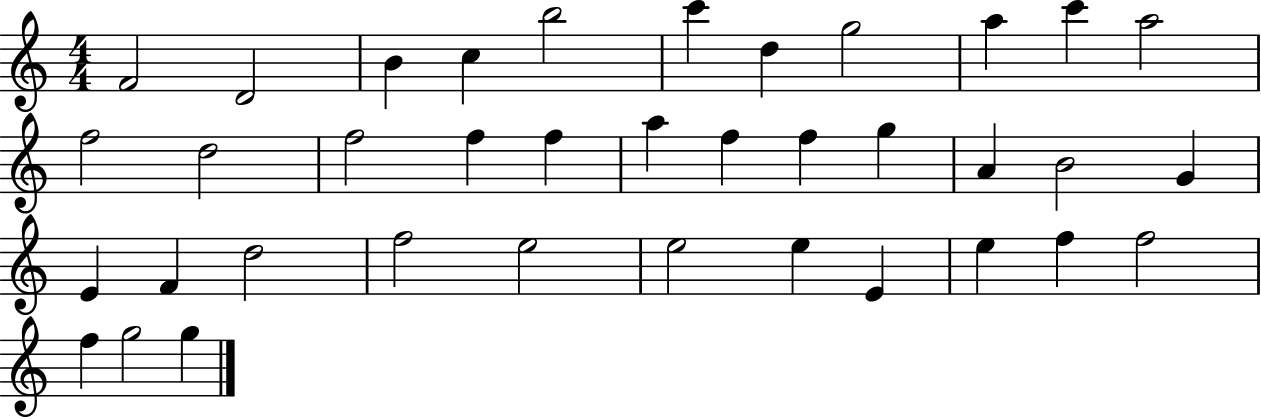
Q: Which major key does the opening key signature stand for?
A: C major